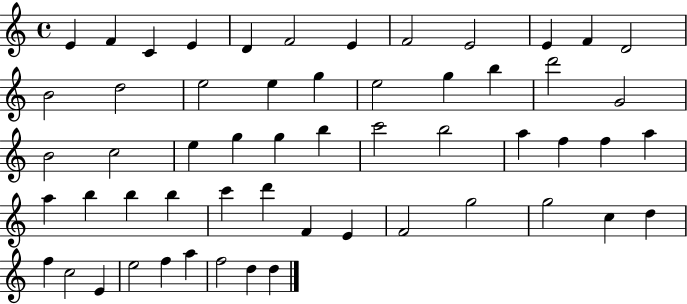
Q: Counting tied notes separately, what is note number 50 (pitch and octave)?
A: E4